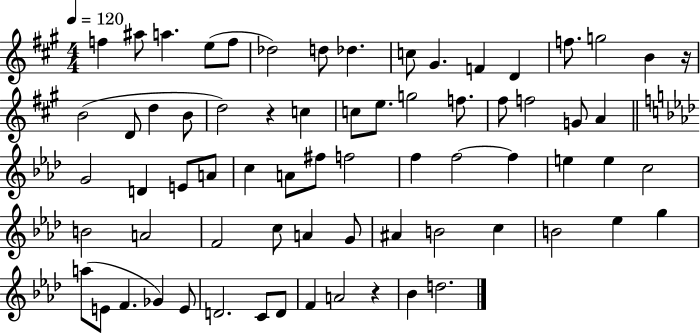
F5/q A#5/e A5/q. E5/e F5/e Db5/h D5/e Db5/q. C5/e G#4/q. F4/q D4/q F5/e. G5/h B4/q R/s B4/h D4/e D5/q B4/e D5/h R/q C5/q C5/e E5/e. G5/h F5/e. F#5/e F5/h G4/e A4/q G4/h D4/q E4/e A4/e C5/q A4/e F#5/e F5/h F5/q F5/h F5/q E5/q E5/q C5/h B4/h A4/h F4/h C5/e A4/q G4/e A#4/q B4/h C5/q B4/h Eb5/q G5/q A5/e E4/e F4/q. Gb4/q E4/e D4/h. C4/e D4/e F4/q A4/h R/q Bb4/q D5/h.